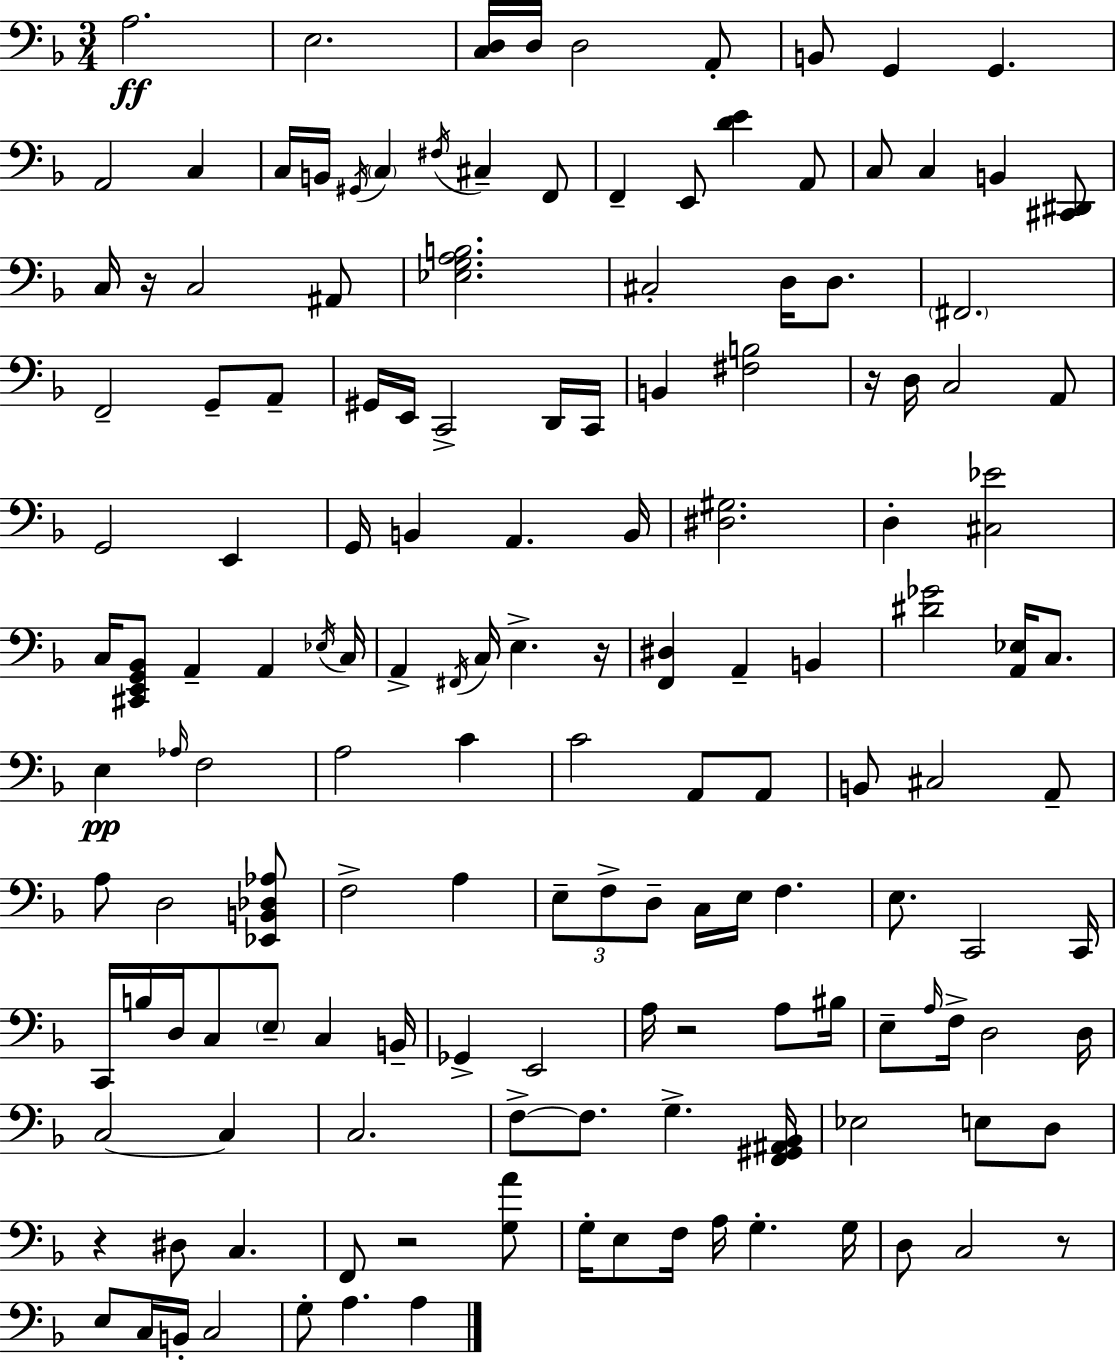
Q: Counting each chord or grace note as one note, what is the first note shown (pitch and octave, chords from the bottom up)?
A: A3